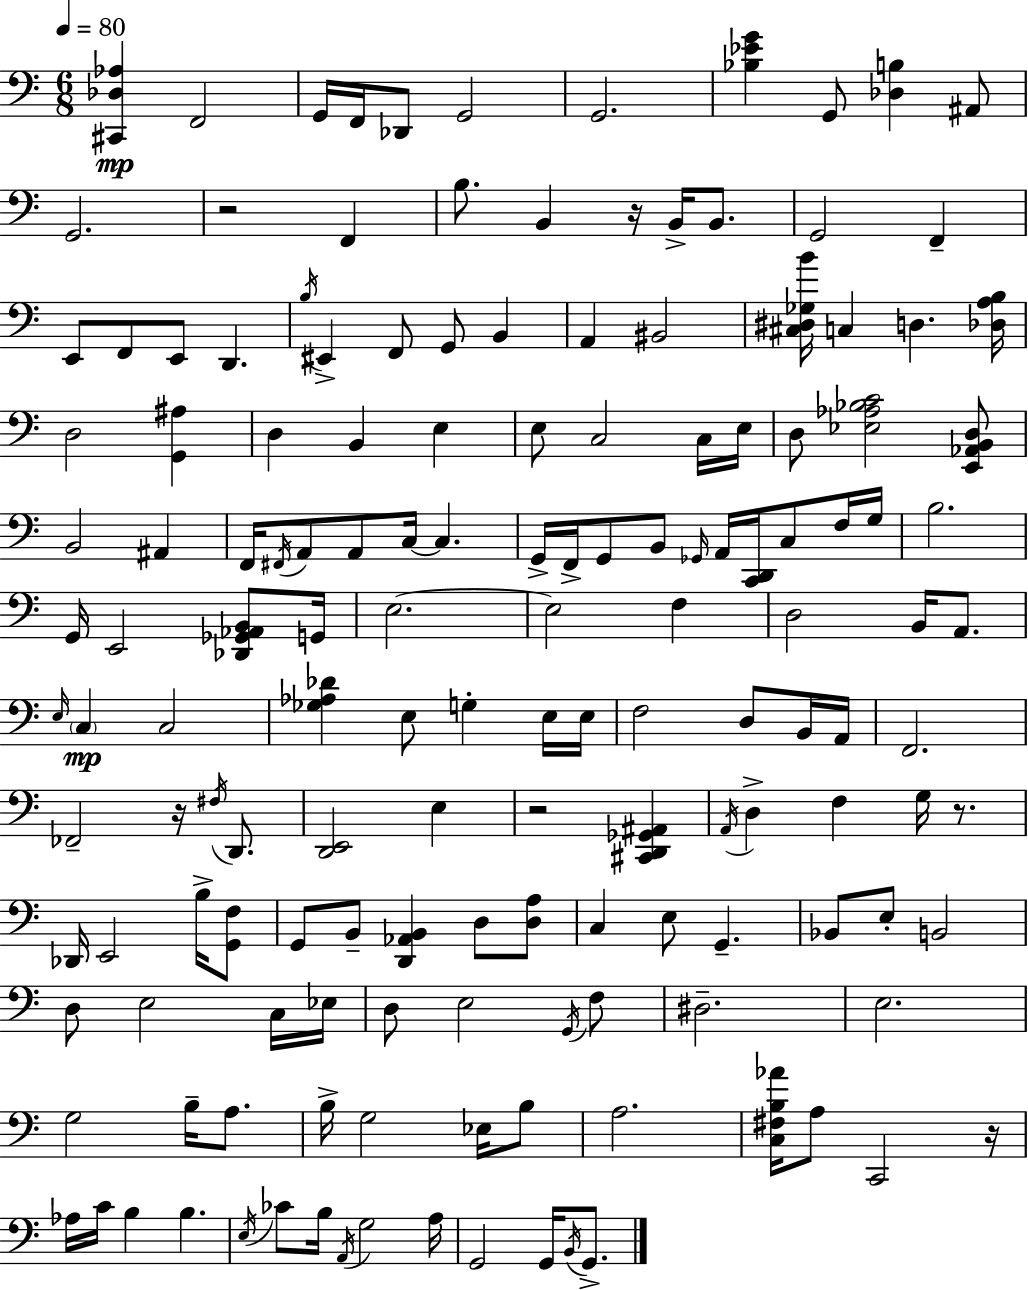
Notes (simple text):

[C#2,Db3,Ab3]/q F2/h G2/s F2/s Db2/e G2/h G2/h. [Bb3,Eb4,G4]/q G2/e [Db3,B3]/q A#2/e G2/h. R/h F2/q B3/e. B2/q R/s B2/s B2/e. G2/h F2/q E2/e F2/e E2/e D2/q. {B3/s} E#2/q F2/e G2/e B2/q A2/q B#2/h [C#3,D#3,Gb3,B4]/s C3/q D3/q. [Db3,A3,B3]/s D3/h [G2,A#3]/q D3/q B2/q E3/q E3/e C3/h C3/s E3/s D3/e [Eb3,Ab3,Bb3,C4]/h [E2,Ab2,B2,D3]/e B2/h A#2/q F2/s {F#2/s} A2/e A2/e C3/s C3/q. G2/s F2/s G2/e B2/e {Gb2/s} A2/s [C2,D2]/s C3/e F3/s G3/s B3/h. G2/s E2/h [Db2,Gb2,Ab2,B2]/e G2/s E3/h. E3/h F3/q D3/h B2/s A2/e. {E3/s} C3/q C3/h [Gb3,Ab3,Db4]/q E3/e G3/q E3/s E3/s F3/h D3/e B2/s A2/s F2/h. Fb2/h R/s {F#3/s} D2/e. [D2,E2]/h E3/q R/h [C#2,D2,Gb2,A#2]/q {A2/s} D3/q F3/q G3/s R/e. Db2/s E2/h B3/s [G2,F3]/e G2/e B2/e [D2,Ab2,B2]/q D3/e [D3,A3]/e C3/q E3/e G2/q. Bb2/e E3/e B2/h D3/e E3/h C3/s Eb3/s D3/e E3/h {G2/s} F3/e D#3/h. E3/h. G3/h B3/s A3/e. B3/s G3/h Eb3/s B3/e A3/h. [C3,F#3,B3,Ab4]/s A3/e C2/h R/s Ab3/s C4/s B3/q B3/q. {E3/s} Cb4/e B3/s {A2/s} G3/h A3/s G2/h G2/s {B2/s} G2/e.